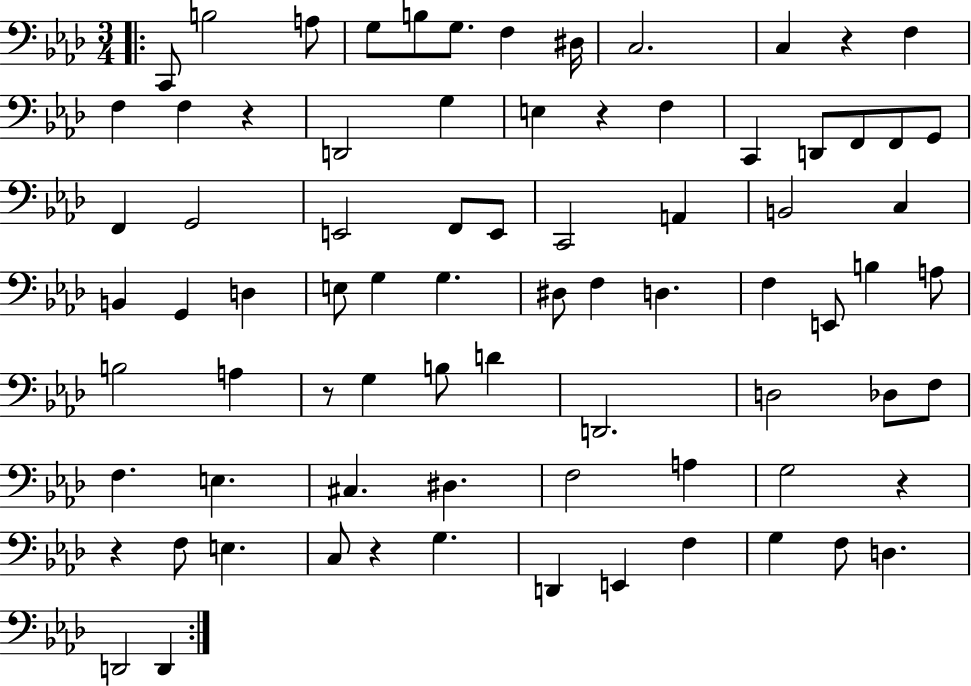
{
  \clef bass
  \numericTimeSignature
  \time 3/4
  \key aes \major
  \repeat volta 2 { \bar ".|:" c,8 b2 a8 | g8 b8 g8. f4 dis16 | c2. | c4 r4 f4 | \break f4 f4 r4 | d,2 g4 | e4 r4 f4 | c,4 d,8 f,8 f,8 g,8 | \break f,4 g,2 | e,2 f,8 e,8 | c,2 a,4 | b,2 c4 | \break b,4 g,4 d4 | e8 g4 g4. | dis8 f4 d4. | f4 e,8 b4 a8 | \break b2 a4 | r8 g4 b8 d'4 | d,2. | d2 des8 f8 | \break f4. e4. | cis4. dis4. | f2 a4 | g2 r4 | \break r4 f8 e4. | c8 r4 g4. | d,4 e,4 f4 | g4 f8 d4. | \break d,2 d,4 | }
}